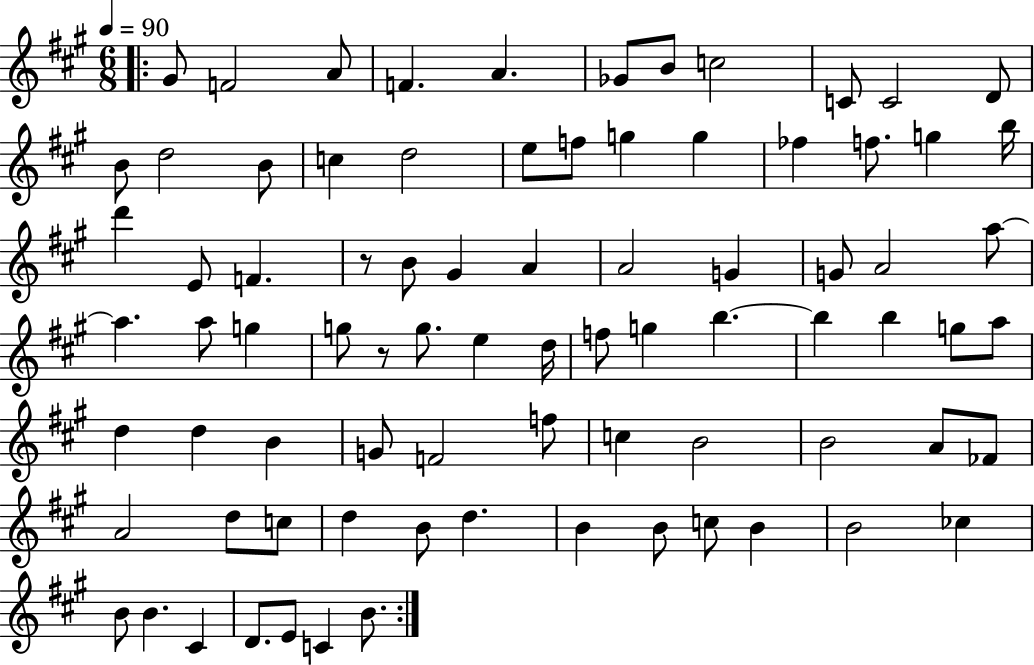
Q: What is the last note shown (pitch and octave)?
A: B4